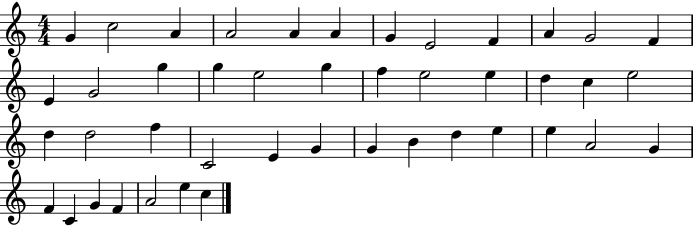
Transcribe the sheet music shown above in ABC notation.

X:1
T:
M:4/4
L:1/8
K:C
G2 c4 A2 | A4 A2 A2 | G2 E4 F2 | A2 G4 F2 |
E2 G4 g2 | g2 e4 g2 | f2 e4 e2 | d2 c2 e4 |
d2 d4 f2 | C4 E2 G2 | G2 B2 d2 e2 | e2 A4 G2 |
F2 C2 G2 F2 | A4 e2 c2 |]